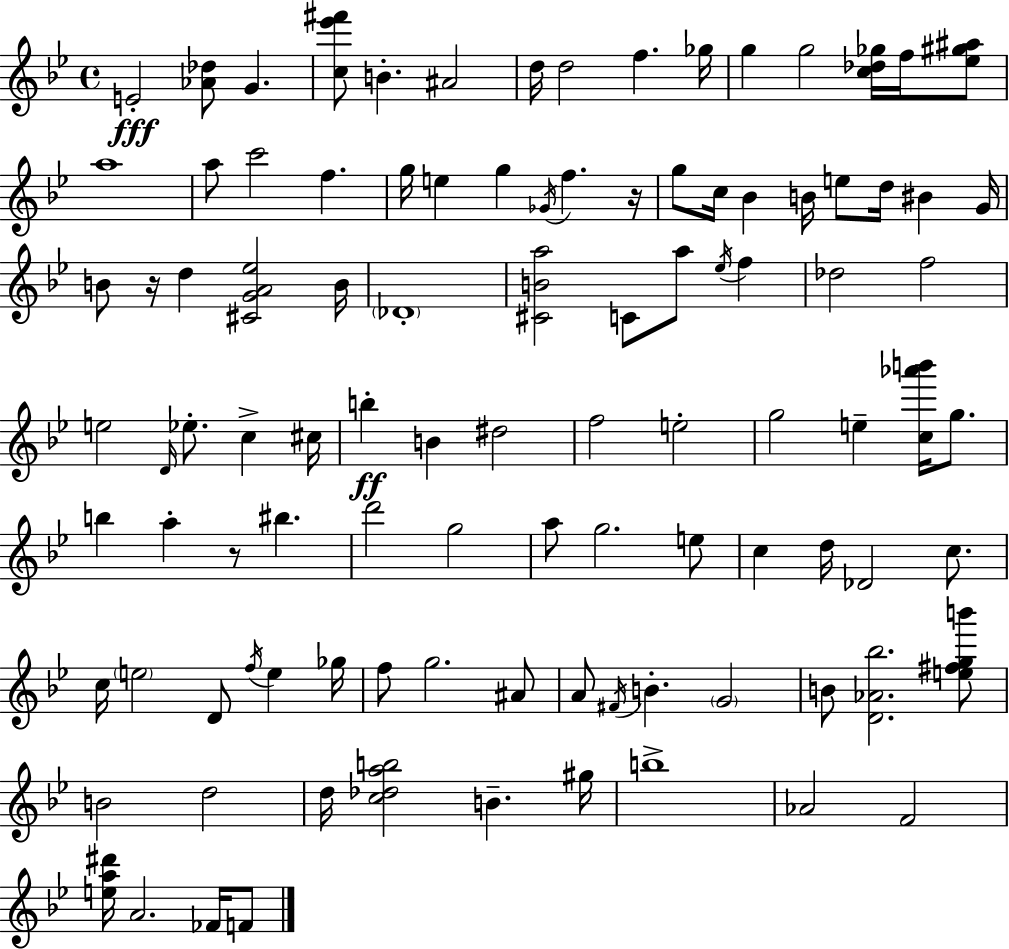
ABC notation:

X:1
T:
M:C
L:1/8
K:Gm
!fff!.=E4 [_A_d] G3 | [ce'^f'] .=B3 ^A4 | d/2 d4 f3 _g/2 | g2 g4 [c_d_g]/2 f/2 [e^g^a] |
a8 | a c'4 f3 | g/2 =e2 g2 {/_G/2} f3 z/2 | g c/2 B2 =B/2 =e d/2 ^B2 G/2 |
=B z/2 d2 [^CGAe]4 =B/2 | ._D8 | [^C=Ba]4 =C a {/e/2} f2 | _d4 f4 |
=e4 {D/2} ._e3/2 !accent!c2 ^c/2 | !ff!.=b2 =B2 ^d4 | f4 .=e4 | g4 !tenuto!=e2 [c_a'=b']/2 g3/2 |
=b2 .a2 z ^b3 | d'4 g4 | a g6 =e | c2 d/2 _D4 c3/2 |
c/2 =e4 D {/f/2} =e2 _g/2 | f g6 ^A | A {/^F/2} .=B3 G4 | =B [D_A_b]6 [=e^fg=b'] |
=B4 d4 | d/2 [c_da=b]4 !tenuto!=B3 ^g/2 | !accent!=b8 | _A4 F4 |
[=ea^d']/2 A6 _F/2 =F |]